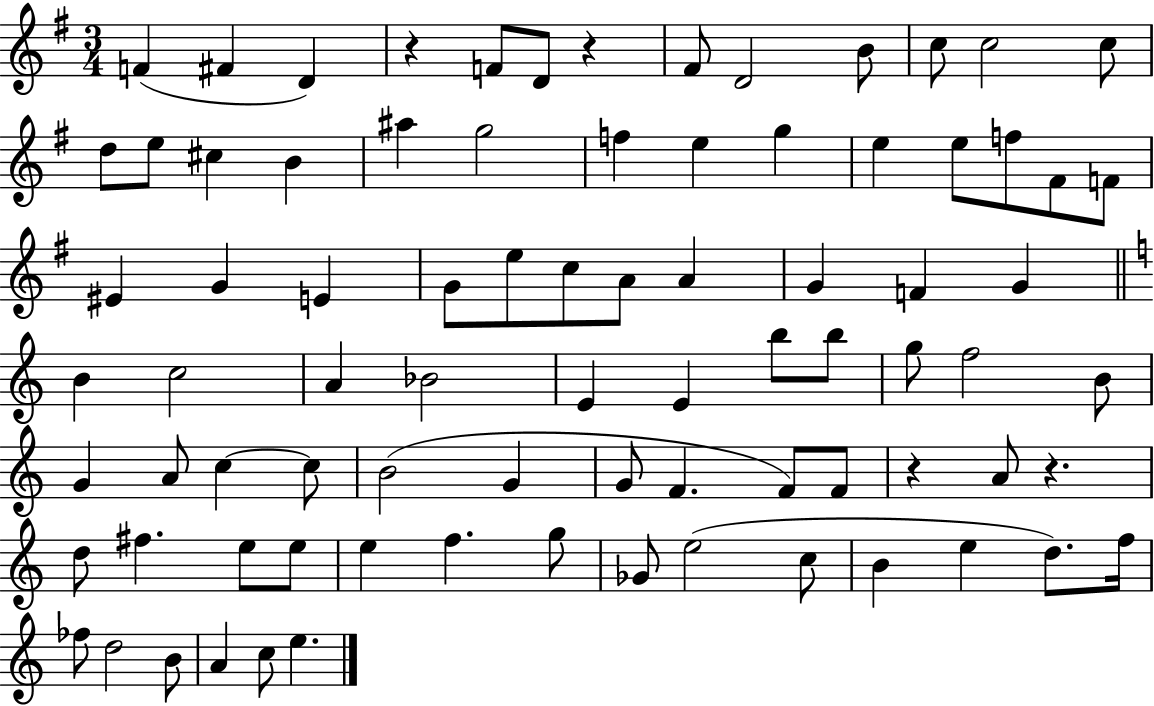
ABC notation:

X:1
T:
M:3/4
L:1/8
K:G
(=F2 ^F2 D2) | z2 =F D z2 | F D4 B | c c4 c |
d e ^c2 B2 | ^a2 g4 | =f2 e2 g2 | e2 e =f ^F =F |
^E2 G2 =E2 | G e c A A2 | G2 =F2 G2 ||
K:Am
B2 c4 | A2 _B4 | E2 E2 b b | g f4 B |
G2 A c2- c | (B4 G2 | G F3 F) F | z2 A z3 |
d ^f3 e e | e2 f3 g | _G (e4 c | B2 e2 d3/2) f/2 |
_f d4 B | A2 c e3 |]